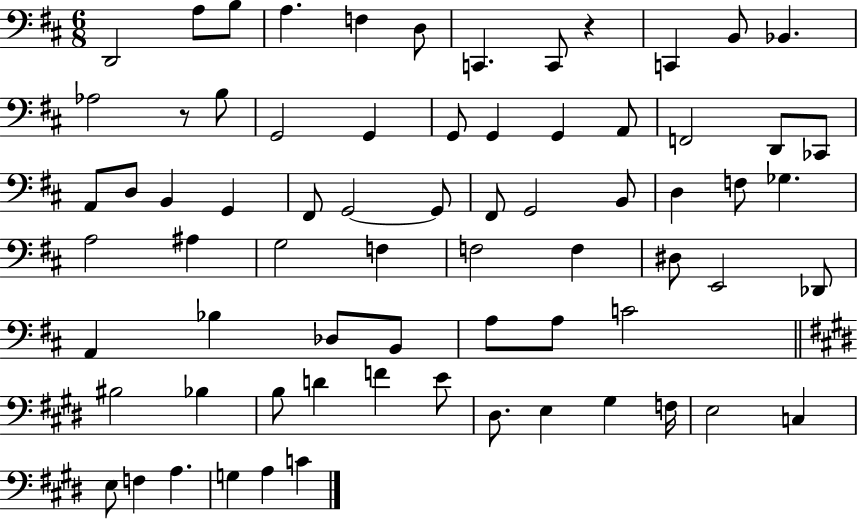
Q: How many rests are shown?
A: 2